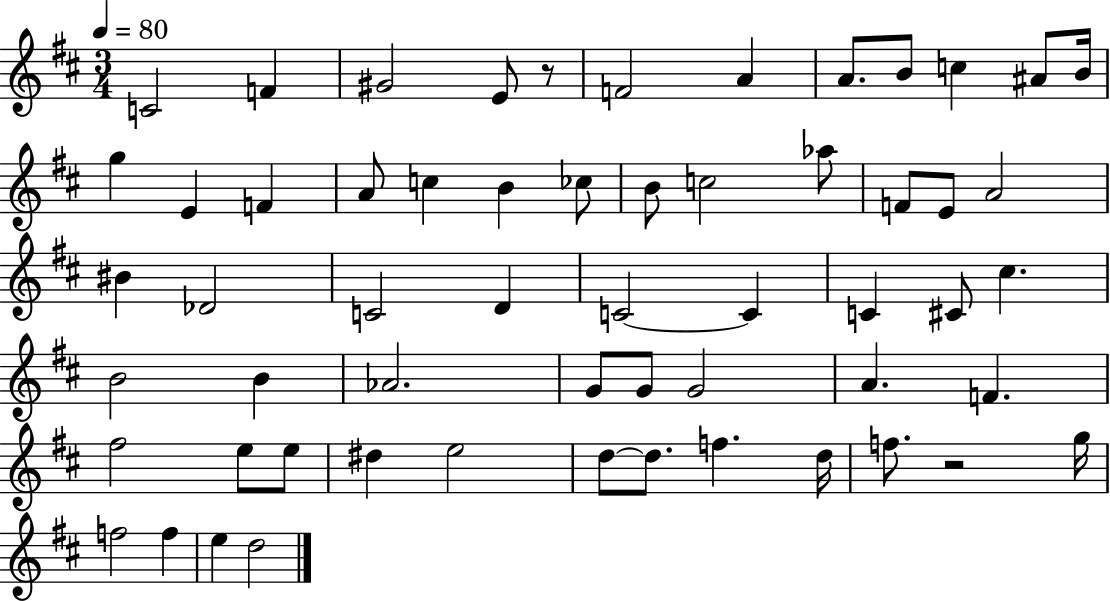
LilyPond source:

{
  \clef treble
  \numericTimeSignature
  \time 3/4
  \key d \major
  \tempo 4 = 80
  c'2 f'4 | gis'2 e'8 r8 | f'2 a'4 | a'8. b'8 c''4 ais'8 b'16 | \break g''4 e'4 f'4 | a'8 c''4 b'4 ces''8 | b'8 c''2 aes''8 | f'8 e'8 a'2 | \break bis'4 des'2 | c'2 d'4 | c'2~ c'4 | c'4 cis'8 cis''4. | \break b'2 b'4 | aes'2. | g'8 g'8 g'2 | a'4. f'4. | \break fis''2 e''8 e''8 | dis''4 e''2 | d''8~ d''8. f''4. d''16 | f''8. r2 g''16 | \break f''2 f''4 | e''4 d''2 | \bar "|."
}